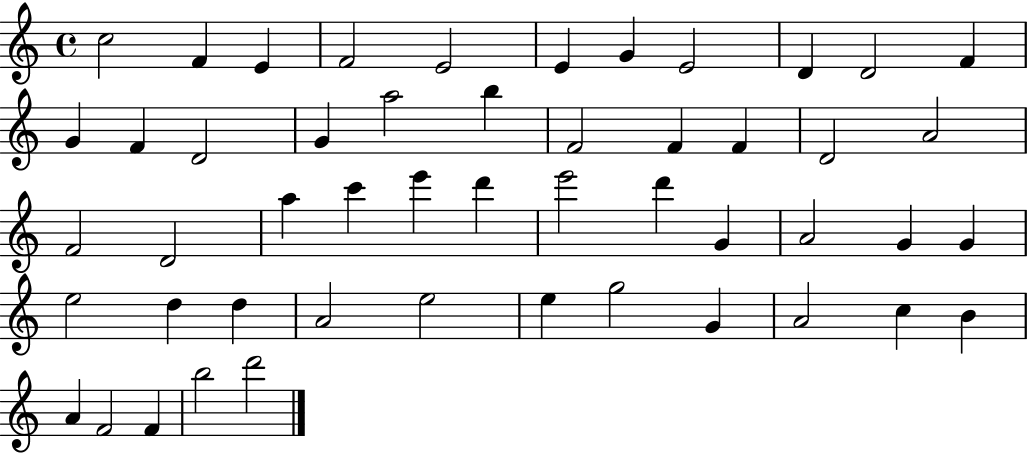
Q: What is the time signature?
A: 4/4